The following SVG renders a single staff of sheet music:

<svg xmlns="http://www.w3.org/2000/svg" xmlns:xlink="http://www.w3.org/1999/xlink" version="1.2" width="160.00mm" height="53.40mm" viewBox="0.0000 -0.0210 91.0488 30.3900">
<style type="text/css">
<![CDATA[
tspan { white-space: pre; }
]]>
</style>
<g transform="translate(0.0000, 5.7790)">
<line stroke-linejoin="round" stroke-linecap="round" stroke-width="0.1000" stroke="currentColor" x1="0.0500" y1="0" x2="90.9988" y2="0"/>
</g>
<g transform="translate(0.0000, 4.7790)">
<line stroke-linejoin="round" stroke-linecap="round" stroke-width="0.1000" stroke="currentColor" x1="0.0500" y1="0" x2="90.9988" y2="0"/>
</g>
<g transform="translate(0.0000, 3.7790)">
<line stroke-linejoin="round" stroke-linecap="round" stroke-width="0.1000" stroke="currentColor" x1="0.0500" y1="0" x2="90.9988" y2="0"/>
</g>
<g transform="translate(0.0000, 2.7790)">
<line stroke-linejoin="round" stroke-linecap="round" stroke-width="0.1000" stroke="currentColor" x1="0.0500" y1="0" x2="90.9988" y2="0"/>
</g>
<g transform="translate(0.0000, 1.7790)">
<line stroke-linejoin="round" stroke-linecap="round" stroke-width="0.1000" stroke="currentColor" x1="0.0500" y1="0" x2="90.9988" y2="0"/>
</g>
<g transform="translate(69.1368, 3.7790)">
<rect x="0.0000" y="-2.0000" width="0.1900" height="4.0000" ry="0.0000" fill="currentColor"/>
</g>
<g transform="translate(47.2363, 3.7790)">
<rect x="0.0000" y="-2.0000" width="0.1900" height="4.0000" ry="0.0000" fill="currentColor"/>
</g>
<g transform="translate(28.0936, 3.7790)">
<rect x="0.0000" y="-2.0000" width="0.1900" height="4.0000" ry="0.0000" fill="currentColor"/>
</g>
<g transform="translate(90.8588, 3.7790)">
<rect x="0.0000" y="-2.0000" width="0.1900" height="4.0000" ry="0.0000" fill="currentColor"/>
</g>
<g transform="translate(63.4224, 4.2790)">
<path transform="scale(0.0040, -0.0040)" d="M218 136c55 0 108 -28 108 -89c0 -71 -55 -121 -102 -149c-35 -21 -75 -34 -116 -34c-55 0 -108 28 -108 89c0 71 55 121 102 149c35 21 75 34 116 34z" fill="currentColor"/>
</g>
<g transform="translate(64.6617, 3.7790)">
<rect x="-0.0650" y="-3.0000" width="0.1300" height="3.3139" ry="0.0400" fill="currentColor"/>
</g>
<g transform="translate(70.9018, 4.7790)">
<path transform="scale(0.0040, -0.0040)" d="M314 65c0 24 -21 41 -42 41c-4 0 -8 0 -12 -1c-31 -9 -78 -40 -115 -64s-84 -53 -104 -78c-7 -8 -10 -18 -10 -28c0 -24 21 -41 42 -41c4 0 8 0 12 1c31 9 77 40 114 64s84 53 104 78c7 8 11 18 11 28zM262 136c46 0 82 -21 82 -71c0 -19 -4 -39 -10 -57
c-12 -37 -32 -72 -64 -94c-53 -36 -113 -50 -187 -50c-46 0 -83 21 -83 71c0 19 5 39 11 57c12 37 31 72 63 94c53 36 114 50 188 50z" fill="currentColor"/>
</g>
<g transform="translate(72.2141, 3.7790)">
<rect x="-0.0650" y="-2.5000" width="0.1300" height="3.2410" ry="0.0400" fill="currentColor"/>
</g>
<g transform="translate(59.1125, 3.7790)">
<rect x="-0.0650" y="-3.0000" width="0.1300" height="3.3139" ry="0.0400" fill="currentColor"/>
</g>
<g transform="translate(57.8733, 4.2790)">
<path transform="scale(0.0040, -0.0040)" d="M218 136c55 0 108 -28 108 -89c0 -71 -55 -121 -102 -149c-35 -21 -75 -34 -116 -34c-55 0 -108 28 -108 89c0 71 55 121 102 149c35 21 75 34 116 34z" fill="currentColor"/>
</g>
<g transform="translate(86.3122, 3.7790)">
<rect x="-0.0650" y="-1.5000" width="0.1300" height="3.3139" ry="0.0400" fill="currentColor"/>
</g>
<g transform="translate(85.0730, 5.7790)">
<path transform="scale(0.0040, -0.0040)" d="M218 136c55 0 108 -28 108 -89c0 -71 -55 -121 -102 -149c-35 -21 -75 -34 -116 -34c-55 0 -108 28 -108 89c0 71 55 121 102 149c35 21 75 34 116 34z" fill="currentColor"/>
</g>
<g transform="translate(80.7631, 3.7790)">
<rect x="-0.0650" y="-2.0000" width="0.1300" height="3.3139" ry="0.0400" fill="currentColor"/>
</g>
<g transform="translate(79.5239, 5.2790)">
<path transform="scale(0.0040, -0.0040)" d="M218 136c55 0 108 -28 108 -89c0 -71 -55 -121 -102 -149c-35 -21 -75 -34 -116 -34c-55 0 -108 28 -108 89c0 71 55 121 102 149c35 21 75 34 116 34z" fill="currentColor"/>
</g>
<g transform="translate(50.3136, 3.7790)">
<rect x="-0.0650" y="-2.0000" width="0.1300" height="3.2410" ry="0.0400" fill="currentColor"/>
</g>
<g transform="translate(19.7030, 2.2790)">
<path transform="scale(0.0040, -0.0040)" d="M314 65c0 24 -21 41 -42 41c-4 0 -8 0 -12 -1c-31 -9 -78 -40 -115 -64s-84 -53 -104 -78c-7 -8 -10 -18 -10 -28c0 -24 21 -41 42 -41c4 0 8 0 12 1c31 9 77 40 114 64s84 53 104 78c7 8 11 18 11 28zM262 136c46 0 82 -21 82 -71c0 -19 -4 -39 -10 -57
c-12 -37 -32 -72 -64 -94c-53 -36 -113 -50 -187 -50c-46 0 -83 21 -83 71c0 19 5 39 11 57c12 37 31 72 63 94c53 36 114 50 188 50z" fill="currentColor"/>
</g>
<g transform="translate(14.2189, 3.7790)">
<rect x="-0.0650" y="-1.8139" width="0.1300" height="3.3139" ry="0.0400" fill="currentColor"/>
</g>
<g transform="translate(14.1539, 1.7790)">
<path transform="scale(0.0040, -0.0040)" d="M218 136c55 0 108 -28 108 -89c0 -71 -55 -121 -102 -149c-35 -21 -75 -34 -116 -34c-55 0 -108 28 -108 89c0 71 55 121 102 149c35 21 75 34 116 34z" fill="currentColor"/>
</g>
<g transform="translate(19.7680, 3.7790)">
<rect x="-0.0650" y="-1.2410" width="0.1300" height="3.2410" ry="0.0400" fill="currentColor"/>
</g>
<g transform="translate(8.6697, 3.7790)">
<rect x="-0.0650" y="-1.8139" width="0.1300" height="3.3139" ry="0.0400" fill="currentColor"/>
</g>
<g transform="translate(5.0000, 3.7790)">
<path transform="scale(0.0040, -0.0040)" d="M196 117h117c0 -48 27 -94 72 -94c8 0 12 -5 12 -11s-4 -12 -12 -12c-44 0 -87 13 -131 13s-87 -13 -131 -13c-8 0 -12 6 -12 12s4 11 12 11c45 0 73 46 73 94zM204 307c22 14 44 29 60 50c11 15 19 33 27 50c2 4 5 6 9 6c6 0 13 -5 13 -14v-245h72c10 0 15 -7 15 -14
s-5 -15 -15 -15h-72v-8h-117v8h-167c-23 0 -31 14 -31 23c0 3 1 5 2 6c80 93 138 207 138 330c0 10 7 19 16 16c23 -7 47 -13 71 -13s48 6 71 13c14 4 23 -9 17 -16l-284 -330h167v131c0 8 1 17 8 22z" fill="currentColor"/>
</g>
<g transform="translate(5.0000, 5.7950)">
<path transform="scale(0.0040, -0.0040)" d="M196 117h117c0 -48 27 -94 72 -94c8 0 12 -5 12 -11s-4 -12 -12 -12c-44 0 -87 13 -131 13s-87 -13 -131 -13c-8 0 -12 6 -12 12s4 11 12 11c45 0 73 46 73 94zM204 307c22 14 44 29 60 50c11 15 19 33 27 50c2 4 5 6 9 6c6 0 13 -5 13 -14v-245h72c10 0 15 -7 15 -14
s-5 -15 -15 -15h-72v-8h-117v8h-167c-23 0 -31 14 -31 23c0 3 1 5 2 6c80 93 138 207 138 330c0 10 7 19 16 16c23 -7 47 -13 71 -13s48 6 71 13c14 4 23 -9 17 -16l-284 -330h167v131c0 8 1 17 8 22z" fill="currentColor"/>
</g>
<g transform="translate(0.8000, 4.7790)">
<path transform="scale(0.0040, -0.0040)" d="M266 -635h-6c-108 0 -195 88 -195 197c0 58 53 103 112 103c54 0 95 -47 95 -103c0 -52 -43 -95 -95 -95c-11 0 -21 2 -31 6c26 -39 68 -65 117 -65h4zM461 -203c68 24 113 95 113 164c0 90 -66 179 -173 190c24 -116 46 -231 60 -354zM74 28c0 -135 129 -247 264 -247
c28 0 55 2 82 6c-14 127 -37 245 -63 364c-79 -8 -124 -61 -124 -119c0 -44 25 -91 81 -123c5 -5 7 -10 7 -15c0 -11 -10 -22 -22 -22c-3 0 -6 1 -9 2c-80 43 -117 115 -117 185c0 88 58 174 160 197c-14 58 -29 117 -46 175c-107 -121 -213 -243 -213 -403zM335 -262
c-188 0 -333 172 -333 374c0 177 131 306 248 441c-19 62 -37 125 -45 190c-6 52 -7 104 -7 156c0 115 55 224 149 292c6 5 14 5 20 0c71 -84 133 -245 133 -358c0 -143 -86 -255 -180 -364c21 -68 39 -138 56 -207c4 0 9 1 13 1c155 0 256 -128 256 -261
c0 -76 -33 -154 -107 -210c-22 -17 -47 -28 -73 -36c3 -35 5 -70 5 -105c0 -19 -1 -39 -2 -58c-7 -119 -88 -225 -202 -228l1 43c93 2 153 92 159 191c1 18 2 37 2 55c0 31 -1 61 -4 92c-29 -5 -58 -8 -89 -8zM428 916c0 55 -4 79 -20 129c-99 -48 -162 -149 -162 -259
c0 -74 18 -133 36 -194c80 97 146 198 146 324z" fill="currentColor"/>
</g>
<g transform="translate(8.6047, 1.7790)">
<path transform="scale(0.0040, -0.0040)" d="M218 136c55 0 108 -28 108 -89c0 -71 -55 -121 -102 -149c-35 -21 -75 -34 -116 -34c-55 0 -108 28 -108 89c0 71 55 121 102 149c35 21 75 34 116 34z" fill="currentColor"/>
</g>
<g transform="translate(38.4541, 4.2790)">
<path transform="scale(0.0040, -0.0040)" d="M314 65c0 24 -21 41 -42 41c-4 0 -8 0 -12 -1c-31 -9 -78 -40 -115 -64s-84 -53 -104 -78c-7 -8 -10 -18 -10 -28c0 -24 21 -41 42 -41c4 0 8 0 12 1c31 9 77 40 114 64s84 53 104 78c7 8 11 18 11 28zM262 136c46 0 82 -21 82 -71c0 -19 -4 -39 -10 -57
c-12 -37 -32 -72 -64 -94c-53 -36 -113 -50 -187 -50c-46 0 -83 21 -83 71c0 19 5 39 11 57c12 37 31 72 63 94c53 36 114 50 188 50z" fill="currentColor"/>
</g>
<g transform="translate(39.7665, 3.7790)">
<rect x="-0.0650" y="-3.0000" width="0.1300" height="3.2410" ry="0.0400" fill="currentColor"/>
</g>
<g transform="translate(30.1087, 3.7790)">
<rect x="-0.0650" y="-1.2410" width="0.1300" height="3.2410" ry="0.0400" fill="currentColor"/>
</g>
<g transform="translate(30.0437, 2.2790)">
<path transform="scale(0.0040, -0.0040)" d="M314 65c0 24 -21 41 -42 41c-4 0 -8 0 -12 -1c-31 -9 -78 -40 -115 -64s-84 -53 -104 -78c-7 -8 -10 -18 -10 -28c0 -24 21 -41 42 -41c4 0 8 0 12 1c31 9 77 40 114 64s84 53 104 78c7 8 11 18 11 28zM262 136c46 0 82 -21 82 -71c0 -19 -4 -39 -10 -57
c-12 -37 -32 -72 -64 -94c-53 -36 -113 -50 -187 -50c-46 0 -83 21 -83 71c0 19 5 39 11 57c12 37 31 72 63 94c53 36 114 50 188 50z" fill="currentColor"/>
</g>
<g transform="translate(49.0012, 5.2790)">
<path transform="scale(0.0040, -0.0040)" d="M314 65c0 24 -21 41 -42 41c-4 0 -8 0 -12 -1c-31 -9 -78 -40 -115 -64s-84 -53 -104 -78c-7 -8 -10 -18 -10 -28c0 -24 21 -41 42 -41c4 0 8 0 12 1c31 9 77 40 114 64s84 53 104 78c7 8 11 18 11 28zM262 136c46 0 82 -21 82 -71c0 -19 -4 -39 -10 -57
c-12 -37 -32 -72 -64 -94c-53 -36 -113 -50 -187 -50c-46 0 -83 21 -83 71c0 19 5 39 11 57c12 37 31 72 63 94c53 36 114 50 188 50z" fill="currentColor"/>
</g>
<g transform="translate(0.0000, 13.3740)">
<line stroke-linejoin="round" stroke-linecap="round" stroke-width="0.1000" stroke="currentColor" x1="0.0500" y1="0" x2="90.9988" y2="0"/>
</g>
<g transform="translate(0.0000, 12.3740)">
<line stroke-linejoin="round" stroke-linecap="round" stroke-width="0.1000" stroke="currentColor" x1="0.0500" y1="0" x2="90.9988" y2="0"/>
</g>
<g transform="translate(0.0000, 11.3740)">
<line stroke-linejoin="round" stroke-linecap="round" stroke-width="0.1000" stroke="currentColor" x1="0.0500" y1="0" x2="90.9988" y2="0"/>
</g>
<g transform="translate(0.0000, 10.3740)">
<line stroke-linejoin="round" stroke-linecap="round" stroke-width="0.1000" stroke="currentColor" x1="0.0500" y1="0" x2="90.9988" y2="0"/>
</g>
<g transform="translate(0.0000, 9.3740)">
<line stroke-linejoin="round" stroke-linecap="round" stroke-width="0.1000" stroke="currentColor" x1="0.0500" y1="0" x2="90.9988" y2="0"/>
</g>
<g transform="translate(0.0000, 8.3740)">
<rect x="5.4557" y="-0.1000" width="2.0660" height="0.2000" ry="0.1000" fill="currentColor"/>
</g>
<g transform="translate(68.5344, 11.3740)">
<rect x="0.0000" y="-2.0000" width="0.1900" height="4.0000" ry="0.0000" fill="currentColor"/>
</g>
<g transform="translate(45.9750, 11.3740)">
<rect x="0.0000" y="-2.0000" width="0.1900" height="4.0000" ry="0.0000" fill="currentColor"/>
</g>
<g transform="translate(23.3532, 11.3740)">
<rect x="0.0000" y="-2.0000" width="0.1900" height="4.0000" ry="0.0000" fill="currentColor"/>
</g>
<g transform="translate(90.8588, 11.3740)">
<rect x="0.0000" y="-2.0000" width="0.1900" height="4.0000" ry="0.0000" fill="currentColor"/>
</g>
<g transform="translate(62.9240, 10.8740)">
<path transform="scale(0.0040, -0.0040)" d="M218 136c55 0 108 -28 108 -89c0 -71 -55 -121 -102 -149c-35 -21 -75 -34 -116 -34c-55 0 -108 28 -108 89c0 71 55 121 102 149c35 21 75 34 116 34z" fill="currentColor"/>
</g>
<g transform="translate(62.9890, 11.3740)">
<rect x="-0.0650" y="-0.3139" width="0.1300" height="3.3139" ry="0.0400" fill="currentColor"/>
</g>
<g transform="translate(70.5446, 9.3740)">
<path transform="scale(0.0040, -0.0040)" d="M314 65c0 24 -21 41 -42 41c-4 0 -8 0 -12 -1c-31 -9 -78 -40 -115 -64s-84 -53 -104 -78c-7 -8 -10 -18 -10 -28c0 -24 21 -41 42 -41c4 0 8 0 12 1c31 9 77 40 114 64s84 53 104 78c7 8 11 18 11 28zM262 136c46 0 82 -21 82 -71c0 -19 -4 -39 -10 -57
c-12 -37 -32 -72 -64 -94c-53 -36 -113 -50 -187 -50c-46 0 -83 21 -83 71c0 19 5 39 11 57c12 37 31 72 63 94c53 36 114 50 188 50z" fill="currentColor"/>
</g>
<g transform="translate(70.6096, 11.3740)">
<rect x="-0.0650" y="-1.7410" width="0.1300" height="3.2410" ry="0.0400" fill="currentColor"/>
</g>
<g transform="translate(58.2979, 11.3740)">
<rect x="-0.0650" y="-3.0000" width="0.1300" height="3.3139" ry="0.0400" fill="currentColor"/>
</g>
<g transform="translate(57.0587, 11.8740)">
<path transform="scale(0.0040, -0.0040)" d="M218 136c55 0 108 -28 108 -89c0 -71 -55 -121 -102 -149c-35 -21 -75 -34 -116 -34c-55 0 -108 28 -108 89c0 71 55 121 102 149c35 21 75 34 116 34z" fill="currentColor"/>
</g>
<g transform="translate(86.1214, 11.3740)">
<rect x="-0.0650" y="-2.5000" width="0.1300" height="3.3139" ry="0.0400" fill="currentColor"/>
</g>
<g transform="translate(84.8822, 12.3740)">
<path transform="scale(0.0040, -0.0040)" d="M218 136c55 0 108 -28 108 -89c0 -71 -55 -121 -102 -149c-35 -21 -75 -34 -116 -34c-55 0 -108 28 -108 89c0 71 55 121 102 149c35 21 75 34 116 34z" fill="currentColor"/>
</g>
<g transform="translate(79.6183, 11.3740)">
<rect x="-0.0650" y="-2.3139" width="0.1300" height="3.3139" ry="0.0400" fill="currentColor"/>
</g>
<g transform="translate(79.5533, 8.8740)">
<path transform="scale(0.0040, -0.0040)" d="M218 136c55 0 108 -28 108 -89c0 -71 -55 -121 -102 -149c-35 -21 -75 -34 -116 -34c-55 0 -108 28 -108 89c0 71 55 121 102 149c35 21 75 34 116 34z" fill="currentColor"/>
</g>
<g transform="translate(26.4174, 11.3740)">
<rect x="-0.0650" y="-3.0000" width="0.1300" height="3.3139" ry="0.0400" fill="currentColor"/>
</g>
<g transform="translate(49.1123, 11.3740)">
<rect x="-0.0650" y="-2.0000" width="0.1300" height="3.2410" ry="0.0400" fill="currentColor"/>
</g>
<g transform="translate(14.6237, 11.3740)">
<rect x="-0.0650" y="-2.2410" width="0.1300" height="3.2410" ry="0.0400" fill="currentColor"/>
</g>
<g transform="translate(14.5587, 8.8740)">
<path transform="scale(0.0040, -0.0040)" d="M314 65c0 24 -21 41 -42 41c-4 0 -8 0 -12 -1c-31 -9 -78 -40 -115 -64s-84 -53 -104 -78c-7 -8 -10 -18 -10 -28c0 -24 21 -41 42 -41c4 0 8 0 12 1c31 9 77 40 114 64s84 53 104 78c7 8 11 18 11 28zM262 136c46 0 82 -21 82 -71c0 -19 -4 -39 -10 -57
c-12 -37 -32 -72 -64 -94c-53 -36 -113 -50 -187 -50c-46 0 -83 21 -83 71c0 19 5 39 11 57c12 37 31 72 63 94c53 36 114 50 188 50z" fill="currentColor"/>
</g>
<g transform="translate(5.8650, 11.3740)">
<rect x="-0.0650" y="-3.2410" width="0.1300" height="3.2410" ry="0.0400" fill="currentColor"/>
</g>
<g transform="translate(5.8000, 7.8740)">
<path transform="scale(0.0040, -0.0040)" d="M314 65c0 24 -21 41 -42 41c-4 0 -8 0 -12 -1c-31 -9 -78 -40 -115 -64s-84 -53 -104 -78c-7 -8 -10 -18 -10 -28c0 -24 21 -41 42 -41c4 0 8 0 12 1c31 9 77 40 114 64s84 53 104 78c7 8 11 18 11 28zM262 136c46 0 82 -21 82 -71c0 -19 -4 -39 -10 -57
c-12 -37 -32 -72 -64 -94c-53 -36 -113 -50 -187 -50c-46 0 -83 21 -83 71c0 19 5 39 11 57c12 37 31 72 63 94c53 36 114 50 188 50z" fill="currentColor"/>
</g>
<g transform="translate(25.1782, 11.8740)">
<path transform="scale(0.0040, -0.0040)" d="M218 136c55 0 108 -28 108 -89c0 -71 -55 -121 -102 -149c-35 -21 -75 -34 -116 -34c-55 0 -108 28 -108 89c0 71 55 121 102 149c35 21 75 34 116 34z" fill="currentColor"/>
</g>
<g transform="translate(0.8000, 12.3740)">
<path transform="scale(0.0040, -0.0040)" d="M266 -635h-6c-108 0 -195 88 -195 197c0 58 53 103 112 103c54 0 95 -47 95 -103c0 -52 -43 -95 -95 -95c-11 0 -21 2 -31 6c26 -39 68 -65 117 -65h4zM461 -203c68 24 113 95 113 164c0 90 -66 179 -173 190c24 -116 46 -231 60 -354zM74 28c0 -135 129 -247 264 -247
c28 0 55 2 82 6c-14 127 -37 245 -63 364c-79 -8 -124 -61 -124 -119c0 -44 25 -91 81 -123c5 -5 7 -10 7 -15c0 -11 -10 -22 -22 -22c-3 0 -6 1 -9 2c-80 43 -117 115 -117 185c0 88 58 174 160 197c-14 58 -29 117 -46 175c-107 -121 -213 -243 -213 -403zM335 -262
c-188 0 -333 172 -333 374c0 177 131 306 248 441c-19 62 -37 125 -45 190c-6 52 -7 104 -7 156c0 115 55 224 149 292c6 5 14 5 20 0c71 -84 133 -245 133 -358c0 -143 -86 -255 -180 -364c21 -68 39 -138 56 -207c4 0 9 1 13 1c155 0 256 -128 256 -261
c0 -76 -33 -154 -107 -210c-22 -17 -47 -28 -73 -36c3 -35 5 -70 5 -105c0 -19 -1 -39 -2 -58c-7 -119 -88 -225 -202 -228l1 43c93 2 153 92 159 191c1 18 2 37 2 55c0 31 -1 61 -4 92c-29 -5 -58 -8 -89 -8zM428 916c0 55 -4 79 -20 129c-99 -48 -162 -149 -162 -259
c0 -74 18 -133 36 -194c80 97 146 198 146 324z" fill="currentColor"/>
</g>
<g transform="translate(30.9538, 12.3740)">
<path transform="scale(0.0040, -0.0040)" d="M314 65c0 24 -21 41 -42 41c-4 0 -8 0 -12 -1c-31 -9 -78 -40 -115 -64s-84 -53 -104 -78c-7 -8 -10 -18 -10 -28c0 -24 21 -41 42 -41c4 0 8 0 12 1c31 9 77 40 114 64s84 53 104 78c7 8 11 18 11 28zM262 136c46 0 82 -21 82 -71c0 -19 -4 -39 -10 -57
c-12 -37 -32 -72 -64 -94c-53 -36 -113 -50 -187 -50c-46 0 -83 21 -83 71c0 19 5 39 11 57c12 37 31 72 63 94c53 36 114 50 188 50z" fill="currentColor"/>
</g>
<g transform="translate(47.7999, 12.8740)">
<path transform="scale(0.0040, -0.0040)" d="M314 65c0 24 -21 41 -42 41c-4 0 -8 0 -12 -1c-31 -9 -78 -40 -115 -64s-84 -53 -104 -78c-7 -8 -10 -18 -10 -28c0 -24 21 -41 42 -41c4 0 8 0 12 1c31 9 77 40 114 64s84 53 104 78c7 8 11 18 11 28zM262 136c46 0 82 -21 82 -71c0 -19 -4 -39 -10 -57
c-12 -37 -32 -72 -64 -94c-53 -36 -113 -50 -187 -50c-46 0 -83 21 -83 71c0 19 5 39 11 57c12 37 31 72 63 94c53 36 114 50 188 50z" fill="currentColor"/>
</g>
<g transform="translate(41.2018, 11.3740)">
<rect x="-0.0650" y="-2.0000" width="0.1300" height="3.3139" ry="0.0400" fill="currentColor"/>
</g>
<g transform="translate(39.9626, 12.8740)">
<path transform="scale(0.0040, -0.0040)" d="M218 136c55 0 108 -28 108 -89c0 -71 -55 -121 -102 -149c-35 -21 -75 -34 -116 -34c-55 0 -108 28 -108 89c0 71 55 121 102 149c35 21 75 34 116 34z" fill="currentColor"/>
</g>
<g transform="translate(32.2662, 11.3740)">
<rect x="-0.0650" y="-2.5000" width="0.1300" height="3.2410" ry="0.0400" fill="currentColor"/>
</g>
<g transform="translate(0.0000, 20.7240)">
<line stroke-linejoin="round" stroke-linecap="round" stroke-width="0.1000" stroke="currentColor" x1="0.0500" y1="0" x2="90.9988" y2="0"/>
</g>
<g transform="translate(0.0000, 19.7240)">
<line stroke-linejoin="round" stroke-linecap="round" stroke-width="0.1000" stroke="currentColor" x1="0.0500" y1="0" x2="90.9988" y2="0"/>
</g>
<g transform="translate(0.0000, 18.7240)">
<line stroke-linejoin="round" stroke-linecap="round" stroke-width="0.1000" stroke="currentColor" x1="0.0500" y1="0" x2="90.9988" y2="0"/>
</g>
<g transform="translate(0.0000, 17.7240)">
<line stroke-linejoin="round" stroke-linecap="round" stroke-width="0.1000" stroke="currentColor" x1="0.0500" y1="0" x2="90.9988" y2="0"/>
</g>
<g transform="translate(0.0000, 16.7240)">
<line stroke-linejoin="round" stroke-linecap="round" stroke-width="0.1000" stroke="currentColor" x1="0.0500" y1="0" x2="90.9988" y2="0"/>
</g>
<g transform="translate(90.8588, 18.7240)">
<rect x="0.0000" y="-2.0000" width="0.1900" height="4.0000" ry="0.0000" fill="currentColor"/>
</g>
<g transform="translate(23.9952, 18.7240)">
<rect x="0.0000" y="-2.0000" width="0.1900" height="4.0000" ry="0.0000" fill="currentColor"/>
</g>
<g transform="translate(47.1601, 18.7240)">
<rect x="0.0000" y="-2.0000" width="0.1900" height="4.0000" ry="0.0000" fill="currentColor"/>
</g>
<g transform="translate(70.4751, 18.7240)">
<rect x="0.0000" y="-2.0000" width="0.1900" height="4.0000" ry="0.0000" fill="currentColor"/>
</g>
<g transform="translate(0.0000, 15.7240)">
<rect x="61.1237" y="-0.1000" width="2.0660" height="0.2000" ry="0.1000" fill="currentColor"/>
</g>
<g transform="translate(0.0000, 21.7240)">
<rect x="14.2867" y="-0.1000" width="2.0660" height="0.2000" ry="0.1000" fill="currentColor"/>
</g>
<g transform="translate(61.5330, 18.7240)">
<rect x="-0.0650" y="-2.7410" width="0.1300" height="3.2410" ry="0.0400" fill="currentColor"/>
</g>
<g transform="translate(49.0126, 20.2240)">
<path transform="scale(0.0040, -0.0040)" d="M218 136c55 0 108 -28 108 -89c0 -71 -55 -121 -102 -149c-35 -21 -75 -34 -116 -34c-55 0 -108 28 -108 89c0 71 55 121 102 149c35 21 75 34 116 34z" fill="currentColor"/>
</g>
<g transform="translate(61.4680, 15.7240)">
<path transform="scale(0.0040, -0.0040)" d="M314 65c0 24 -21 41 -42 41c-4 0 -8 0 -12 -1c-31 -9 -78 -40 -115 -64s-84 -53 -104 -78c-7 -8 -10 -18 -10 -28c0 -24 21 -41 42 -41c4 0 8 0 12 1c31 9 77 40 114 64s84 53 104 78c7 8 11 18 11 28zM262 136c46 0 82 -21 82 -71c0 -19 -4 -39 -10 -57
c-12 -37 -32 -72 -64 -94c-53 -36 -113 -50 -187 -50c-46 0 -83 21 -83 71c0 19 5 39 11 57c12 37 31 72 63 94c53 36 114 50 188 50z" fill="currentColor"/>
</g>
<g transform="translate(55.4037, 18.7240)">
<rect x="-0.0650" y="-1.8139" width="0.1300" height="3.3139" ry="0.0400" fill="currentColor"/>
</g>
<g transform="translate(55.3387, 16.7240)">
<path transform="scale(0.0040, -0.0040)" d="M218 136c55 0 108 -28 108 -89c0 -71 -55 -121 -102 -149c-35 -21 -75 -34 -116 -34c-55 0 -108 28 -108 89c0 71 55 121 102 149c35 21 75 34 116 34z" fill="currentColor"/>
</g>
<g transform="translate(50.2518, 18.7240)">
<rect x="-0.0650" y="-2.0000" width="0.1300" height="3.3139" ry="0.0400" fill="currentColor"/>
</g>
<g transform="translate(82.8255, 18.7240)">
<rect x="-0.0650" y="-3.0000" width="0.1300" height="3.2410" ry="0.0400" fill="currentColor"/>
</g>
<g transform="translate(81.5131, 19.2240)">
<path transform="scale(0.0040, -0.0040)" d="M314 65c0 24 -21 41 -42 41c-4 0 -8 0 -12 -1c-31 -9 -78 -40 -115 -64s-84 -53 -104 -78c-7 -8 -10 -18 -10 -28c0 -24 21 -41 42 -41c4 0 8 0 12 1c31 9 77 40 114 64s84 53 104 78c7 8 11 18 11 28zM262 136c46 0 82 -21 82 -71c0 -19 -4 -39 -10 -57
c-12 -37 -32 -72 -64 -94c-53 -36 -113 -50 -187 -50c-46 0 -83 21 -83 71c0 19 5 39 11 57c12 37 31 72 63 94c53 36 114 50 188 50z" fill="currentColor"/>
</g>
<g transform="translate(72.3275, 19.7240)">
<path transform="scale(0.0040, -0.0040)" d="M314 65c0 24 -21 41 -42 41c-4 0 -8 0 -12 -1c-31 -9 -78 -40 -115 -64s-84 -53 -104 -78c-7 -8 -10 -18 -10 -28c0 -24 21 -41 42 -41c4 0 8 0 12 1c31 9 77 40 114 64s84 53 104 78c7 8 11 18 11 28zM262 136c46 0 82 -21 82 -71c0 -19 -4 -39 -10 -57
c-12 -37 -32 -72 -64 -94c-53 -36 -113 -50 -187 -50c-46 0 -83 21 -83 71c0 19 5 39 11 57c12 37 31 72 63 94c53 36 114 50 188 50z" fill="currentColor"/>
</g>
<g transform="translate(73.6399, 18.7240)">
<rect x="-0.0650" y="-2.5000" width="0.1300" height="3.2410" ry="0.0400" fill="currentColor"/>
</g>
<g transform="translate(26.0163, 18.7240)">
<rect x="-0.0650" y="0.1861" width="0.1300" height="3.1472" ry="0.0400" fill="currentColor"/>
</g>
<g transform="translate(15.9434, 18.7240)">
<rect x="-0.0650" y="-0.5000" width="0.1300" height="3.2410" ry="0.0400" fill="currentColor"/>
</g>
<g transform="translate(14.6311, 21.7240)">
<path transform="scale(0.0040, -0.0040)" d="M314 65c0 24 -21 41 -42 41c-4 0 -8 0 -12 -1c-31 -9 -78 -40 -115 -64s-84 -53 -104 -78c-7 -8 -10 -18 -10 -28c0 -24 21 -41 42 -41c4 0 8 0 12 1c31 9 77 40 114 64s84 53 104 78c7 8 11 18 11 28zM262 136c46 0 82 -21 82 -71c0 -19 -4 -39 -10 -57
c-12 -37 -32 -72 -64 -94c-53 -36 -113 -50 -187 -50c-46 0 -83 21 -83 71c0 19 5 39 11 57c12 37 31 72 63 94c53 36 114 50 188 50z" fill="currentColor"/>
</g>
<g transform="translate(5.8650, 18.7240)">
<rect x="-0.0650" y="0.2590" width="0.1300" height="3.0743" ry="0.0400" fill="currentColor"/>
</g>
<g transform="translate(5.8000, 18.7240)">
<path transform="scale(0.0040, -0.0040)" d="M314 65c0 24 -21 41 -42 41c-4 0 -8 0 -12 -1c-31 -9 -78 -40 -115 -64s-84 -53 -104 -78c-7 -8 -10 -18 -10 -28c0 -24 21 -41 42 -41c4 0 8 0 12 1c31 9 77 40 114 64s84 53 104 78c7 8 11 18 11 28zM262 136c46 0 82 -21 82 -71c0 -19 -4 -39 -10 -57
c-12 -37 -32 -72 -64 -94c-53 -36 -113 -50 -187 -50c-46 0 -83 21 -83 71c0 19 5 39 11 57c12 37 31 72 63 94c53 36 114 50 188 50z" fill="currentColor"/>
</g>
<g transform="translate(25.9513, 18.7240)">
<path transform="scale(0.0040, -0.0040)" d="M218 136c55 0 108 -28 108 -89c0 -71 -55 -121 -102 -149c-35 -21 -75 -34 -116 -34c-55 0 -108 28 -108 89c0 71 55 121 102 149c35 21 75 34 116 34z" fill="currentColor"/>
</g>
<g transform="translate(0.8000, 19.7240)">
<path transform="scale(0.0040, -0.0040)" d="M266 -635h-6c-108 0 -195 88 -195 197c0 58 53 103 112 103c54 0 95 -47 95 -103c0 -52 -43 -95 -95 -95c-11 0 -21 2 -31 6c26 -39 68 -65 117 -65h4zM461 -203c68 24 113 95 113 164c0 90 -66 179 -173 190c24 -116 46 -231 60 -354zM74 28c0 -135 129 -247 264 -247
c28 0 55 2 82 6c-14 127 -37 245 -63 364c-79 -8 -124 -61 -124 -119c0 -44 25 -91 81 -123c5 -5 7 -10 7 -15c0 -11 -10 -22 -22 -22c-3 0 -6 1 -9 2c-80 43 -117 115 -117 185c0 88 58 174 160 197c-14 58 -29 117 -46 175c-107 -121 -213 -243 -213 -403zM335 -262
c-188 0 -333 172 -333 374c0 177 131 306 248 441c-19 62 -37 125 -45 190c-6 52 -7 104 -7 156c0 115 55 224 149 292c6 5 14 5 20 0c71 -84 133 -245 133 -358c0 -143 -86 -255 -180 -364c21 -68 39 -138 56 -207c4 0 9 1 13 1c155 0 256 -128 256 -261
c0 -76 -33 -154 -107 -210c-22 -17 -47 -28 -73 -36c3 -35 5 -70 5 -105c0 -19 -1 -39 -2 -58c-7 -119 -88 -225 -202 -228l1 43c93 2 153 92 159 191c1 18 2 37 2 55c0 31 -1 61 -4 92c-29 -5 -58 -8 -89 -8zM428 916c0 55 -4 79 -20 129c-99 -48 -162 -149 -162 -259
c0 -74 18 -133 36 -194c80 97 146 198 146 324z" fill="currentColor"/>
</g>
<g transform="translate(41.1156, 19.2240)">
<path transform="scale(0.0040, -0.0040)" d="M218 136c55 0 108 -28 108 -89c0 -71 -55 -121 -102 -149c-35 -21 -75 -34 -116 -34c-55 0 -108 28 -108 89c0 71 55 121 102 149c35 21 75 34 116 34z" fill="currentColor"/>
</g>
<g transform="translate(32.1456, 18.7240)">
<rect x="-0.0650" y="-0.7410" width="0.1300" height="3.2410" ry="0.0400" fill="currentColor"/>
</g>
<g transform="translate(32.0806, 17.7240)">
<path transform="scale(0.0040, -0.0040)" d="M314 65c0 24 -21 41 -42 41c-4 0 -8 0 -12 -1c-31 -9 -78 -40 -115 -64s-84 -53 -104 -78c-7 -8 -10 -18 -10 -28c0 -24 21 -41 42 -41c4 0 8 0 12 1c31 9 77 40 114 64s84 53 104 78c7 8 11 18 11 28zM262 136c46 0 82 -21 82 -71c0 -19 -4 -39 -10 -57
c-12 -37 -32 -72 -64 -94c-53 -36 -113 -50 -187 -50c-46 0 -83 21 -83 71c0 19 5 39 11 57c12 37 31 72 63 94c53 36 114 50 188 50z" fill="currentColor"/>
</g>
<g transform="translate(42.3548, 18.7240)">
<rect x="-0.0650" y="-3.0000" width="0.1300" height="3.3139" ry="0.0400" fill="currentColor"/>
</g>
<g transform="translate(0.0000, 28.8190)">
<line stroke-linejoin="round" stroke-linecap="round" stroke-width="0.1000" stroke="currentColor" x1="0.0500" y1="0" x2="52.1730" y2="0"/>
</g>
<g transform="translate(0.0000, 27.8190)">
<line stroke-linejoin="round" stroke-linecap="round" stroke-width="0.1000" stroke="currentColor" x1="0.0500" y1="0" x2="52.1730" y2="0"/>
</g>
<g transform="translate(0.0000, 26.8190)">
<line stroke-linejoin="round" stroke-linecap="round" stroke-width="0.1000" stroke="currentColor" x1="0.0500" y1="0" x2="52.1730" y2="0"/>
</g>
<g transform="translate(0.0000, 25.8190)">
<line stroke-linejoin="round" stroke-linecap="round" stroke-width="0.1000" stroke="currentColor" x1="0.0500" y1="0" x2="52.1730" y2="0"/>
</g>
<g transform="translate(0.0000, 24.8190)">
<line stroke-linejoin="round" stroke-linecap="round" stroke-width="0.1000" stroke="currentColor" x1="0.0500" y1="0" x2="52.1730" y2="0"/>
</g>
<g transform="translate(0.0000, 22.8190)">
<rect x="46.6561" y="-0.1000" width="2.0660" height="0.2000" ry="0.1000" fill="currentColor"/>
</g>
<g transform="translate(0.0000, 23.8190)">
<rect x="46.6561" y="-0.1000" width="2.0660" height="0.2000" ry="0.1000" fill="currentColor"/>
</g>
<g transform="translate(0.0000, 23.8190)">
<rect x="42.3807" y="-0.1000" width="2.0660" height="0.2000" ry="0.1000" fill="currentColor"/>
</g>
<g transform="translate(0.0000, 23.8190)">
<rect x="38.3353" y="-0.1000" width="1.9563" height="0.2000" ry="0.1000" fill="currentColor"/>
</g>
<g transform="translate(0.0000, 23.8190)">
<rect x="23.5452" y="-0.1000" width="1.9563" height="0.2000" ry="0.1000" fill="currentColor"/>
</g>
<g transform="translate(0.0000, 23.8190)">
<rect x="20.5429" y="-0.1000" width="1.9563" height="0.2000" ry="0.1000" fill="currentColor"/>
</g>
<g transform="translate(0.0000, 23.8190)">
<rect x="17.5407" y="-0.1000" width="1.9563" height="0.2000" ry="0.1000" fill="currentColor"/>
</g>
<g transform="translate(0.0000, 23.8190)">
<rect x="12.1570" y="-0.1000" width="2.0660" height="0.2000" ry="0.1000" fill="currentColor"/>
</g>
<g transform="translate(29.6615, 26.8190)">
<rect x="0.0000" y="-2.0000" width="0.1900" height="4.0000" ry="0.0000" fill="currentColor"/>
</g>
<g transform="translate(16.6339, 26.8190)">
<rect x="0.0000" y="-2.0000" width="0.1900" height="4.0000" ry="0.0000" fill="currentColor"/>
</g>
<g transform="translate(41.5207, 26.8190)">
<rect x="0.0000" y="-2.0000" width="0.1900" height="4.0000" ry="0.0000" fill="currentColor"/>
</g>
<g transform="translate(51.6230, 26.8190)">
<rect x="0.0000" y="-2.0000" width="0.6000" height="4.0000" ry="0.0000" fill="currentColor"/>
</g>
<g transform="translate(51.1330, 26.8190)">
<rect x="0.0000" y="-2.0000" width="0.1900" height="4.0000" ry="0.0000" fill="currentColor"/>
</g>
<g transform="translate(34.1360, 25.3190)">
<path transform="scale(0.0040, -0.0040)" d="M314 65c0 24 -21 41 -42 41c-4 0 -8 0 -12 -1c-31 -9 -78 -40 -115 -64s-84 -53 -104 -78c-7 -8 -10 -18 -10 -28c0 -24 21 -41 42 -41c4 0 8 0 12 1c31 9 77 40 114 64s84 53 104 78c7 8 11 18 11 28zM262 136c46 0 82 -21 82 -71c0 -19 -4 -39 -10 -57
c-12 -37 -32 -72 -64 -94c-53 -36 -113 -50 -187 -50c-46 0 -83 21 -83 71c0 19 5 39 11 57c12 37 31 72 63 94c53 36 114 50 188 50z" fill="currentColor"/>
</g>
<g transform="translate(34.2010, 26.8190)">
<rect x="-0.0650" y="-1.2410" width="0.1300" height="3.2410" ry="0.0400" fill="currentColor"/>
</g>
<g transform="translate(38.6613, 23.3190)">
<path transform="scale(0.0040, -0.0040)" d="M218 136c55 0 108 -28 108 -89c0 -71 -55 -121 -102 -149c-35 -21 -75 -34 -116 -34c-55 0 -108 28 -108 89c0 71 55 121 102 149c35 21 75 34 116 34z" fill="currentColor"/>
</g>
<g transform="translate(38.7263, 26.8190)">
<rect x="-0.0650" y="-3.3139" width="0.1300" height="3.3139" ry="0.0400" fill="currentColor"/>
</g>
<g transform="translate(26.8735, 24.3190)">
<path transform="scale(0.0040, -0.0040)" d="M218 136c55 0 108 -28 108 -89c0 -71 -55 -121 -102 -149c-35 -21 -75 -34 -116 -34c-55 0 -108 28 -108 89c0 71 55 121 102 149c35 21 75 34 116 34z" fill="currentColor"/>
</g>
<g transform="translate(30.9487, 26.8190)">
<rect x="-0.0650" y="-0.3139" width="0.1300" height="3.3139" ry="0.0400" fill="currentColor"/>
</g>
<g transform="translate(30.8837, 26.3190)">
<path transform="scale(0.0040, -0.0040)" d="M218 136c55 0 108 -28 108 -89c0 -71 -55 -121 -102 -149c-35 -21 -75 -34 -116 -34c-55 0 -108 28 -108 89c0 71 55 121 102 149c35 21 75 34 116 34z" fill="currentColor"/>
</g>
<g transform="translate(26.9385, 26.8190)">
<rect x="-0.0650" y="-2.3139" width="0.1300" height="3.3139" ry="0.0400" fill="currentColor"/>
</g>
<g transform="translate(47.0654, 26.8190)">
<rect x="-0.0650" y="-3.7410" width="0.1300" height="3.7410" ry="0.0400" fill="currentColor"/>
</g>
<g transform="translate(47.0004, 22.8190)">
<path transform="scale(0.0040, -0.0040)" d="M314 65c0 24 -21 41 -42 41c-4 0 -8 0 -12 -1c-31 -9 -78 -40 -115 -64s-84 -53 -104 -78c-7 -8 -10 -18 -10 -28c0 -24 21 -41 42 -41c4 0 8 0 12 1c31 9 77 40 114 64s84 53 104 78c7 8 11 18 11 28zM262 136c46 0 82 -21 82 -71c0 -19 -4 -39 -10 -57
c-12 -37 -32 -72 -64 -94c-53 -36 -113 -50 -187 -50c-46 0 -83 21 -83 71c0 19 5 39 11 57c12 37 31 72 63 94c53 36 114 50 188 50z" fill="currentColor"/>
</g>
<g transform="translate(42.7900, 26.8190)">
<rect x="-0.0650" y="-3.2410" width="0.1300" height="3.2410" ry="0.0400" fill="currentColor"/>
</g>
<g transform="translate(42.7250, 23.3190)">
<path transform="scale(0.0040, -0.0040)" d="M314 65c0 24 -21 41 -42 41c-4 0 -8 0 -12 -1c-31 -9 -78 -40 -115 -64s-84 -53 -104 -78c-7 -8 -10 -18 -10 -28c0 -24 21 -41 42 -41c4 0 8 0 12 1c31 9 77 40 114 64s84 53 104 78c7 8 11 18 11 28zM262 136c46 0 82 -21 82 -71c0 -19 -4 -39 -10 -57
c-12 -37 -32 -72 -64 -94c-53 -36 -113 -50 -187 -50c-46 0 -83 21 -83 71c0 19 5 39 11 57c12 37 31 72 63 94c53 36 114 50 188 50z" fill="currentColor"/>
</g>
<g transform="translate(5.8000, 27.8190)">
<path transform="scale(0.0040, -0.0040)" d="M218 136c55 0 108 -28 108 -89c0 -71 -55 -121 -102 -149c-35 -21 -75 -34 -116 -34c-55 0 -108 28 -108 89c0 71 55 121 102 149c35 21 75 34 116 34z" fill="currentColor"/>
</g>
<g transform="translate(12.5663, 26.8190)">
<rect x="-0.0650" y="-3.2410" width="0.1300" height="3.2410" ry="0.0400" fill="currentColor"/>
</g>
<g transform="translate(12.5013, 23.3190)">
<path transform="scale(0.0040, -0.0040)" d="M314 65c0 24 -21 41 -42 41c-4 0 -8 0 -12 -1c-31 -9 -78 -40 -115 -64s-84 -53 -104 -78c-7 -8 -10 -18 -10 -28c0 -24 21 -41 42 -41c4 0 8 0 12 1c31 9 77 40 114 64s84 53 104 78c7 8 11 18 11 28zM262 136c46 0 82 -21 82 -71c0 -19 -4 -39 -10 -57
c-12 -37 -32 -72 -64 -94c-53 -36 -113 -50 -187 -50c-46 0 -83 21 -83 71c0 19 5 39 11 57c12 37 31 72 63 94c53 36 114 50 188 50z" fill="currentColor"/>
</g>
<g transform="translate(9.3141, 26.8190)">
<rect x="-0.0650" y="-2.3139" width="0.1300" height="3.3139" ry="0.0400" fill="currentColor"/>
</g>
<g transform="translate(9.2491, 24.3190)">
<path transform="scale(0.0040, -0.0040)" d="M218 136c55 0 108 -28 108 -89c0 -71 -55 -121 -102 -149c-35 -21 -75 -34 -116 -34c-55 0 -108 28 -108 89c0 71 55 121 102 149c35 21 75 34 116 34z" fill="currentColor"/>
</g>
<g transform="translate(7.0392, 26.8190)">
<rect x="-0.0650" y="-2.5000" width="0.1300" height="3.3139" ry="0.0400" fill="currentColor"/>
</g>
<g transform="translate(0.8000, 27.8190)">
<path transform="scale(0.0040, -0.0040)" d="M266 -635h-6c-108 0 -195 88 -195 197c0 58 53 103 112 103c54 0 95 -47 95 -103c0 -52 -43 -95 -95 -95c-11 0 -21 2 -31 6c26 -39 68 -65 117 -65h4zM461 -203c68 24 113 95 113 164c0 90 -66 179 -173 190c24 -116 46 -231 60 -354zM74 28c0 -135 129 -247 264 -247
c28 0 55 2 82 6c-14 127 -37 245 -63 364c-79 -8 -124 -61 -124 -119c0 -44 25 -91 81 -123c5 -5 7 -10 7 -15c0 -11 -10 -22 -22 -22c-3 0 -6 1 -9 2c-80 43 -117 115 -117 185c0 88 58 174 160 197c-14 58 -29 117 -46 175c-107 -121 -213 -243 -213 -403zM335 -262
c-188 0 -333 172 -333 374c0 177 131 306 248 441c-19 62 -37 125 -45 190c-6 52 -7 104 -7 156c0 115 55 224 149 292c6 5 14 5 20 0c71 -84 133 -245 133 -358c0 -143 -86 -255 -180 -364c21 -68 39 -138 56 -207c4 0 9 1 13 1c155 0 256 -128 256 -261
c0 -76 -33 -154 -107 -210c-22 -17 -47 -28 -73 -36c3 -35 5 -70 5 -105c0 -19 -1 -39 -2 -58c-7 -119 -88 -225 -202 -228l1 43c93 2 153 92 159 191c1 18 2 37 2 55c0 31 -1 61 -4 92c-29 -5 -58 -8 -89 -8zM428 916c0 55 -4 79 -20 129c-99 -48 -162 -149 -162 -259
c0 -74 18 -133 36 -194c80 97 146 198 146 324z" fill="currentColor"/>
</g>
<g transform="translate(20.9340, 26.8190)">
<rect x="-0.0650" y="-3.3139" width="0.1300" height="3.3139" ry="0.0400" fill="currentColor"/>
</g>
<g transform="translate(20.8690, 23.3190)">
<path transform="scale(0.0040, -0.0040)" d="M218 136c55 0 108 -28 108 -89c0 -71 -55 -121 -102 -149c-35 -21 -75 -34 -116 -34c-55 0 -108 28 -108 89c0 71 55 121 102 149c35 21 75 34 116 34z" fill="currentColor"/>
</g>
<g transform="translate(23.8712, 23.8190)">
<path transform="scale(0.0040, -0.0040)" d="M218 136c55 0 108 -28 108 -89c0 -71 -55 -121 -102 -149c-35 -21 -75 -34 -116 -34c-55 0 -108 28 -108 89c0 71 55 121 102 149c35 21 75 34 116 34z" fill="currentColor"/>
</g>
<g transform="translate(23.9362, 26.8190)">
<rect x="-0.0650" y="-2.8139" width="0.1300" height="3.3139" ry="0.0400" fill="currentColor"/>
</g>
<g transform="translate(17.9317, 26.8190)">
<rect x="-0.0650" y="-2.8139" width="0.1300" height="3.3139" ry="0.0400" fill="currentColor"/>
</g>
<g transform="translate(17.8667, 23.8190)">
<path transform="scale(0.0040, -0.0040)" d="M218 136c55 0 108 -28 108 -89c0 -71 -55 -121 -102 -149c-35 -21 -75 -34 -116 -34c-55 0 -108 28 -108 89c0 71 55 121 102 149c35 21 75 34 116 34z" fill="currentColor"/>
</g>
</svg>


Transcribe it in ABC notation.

X:1
T:
M:4/4
L:1/8
K:C
f2 f2 e4 | e4 A4 | F4 A2 A2 | G4 F2 E2 |
b4 g4 | A2 G4 F2 | F4 A2 c2 | f4 g2 G2 |
B4 C4 | B2 d4 A2 | F2 f2 a4 | G4 A4 |
G2 g2 b4 | a2 b2 a2 g2 | c2 e4 b2 | b4 c'4 |]